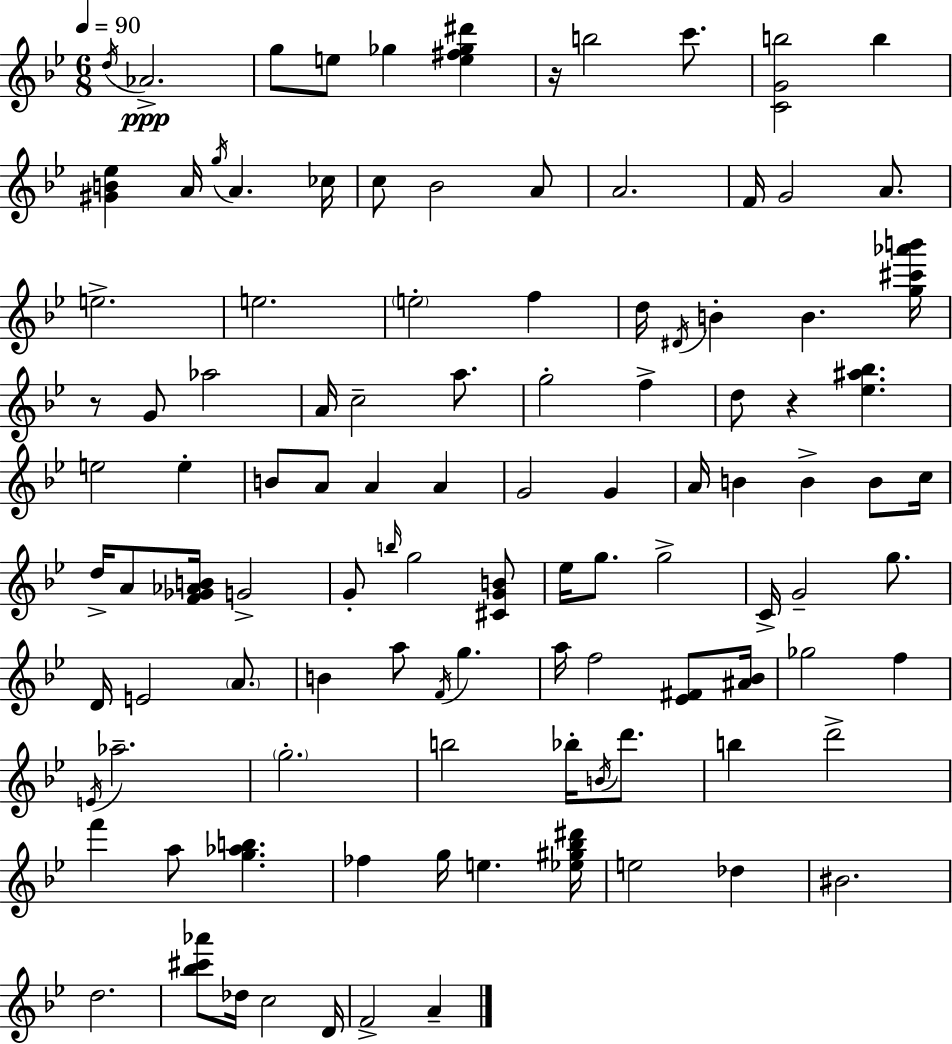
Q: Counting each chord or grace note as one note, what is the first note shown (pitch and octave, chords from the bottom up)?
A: D5